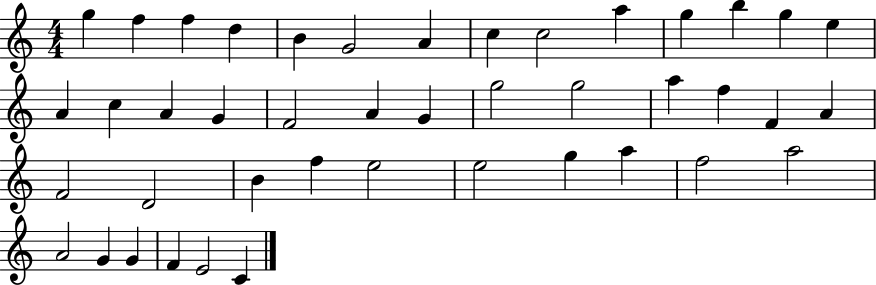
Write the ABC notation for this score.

X:1
T:
M:4/4
L:1/8
K:C
g2 f2 f2 d2 | B2 G4 A2 | c2 c4 a2 | g2 b2 g2 e2 |
A2 c2 A2 G2 | F4 A2 G2 | g4 g4 | a2 f2 F2 A2 |
F4 D4 | B2 f2 e4 | e4 g2 a2 | f4 a4 |
A4 G2 G2 | F2 E4 C2 |]